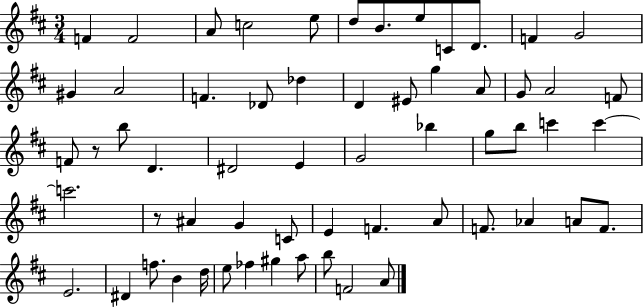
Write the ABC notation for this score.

X:1
T:
M:3/4
L:1/8
K:D
=F2 =F4 | A =c4 e | d B3/2 e =C D3/2 | =F2 G4 |
^G2 A4 | =F3 _D _d2 | D2 ^E g2 A | G A4 =F |
=F z b D3 | ^D4 E2 | G4 _b2 | g b =c'2 =c'2- |
=c'6 | z ^A2 G2 =C | E2 =F3 A | =F3/2 _A2 =A =F3/2 |
E6 | ^D2 =f3/2 B2 =d/2 | e _f2 ^g2 a | b =F4 A |]